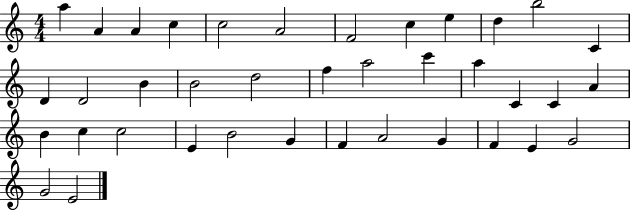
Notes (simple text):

A5/q A4/q A4/q C5/q C5/h A4/h F4/h C5/q E5/q D5/q B5/h C4/q D4/q D4/h B4/q B4/h D5/h F5/q A5/h C6/q A5/q C4/q C4/q A4/q B4/q C5/q C5/h E4/q B4/h G4/q F4/q A4/h G4/q F4/q E4/q G4/h G4/h E4/h